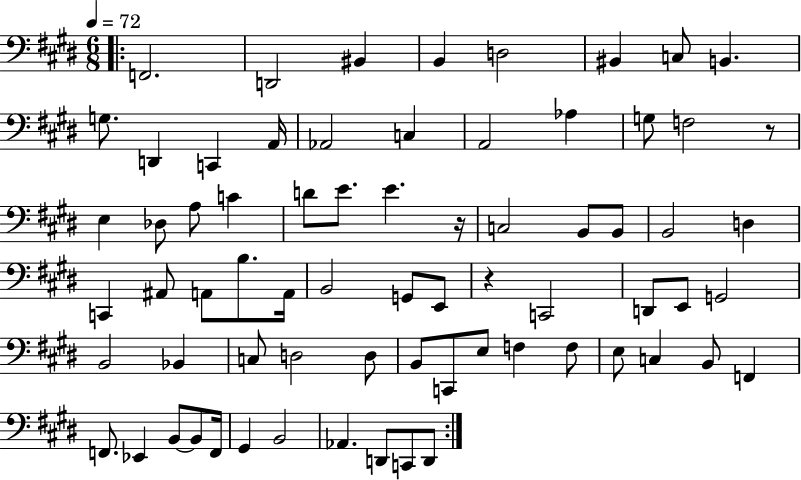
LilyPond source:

{
  \clef bass
  \numericTimeSignature
  \time 6/8
  \key e \major
  \tempo 4 = 72
  \repeat volta 2 { \bar ".|:" f,2. | d,2 bis,4 | b,4 d2 | bis,4 c8 b,4. | \break g8. d,4 c,4 a,16 | aes,2 c4 | a,2 aes4 | g8 f2 r8 | \break e4 des8 a8 c'4 | d'8 e'8. e'4. r16 | c2 b,8 b,8 | b,2 d4 | \break c,4 ais,8 a,8 b8. a,16 | b,2 g,8 e,8 | r4 c,2 | d,8 e,8 g,2 | \break b,2 bes,4 | c8 d2 d8 | b,8 c,8 e8 f4 f8 | e8 c4 b,8 f,4 | \break f,8. ees,4 b,8~ b,8 f,16 | gis,4 b,2 | aes,4. d,8 c,8 d,8 | }
}